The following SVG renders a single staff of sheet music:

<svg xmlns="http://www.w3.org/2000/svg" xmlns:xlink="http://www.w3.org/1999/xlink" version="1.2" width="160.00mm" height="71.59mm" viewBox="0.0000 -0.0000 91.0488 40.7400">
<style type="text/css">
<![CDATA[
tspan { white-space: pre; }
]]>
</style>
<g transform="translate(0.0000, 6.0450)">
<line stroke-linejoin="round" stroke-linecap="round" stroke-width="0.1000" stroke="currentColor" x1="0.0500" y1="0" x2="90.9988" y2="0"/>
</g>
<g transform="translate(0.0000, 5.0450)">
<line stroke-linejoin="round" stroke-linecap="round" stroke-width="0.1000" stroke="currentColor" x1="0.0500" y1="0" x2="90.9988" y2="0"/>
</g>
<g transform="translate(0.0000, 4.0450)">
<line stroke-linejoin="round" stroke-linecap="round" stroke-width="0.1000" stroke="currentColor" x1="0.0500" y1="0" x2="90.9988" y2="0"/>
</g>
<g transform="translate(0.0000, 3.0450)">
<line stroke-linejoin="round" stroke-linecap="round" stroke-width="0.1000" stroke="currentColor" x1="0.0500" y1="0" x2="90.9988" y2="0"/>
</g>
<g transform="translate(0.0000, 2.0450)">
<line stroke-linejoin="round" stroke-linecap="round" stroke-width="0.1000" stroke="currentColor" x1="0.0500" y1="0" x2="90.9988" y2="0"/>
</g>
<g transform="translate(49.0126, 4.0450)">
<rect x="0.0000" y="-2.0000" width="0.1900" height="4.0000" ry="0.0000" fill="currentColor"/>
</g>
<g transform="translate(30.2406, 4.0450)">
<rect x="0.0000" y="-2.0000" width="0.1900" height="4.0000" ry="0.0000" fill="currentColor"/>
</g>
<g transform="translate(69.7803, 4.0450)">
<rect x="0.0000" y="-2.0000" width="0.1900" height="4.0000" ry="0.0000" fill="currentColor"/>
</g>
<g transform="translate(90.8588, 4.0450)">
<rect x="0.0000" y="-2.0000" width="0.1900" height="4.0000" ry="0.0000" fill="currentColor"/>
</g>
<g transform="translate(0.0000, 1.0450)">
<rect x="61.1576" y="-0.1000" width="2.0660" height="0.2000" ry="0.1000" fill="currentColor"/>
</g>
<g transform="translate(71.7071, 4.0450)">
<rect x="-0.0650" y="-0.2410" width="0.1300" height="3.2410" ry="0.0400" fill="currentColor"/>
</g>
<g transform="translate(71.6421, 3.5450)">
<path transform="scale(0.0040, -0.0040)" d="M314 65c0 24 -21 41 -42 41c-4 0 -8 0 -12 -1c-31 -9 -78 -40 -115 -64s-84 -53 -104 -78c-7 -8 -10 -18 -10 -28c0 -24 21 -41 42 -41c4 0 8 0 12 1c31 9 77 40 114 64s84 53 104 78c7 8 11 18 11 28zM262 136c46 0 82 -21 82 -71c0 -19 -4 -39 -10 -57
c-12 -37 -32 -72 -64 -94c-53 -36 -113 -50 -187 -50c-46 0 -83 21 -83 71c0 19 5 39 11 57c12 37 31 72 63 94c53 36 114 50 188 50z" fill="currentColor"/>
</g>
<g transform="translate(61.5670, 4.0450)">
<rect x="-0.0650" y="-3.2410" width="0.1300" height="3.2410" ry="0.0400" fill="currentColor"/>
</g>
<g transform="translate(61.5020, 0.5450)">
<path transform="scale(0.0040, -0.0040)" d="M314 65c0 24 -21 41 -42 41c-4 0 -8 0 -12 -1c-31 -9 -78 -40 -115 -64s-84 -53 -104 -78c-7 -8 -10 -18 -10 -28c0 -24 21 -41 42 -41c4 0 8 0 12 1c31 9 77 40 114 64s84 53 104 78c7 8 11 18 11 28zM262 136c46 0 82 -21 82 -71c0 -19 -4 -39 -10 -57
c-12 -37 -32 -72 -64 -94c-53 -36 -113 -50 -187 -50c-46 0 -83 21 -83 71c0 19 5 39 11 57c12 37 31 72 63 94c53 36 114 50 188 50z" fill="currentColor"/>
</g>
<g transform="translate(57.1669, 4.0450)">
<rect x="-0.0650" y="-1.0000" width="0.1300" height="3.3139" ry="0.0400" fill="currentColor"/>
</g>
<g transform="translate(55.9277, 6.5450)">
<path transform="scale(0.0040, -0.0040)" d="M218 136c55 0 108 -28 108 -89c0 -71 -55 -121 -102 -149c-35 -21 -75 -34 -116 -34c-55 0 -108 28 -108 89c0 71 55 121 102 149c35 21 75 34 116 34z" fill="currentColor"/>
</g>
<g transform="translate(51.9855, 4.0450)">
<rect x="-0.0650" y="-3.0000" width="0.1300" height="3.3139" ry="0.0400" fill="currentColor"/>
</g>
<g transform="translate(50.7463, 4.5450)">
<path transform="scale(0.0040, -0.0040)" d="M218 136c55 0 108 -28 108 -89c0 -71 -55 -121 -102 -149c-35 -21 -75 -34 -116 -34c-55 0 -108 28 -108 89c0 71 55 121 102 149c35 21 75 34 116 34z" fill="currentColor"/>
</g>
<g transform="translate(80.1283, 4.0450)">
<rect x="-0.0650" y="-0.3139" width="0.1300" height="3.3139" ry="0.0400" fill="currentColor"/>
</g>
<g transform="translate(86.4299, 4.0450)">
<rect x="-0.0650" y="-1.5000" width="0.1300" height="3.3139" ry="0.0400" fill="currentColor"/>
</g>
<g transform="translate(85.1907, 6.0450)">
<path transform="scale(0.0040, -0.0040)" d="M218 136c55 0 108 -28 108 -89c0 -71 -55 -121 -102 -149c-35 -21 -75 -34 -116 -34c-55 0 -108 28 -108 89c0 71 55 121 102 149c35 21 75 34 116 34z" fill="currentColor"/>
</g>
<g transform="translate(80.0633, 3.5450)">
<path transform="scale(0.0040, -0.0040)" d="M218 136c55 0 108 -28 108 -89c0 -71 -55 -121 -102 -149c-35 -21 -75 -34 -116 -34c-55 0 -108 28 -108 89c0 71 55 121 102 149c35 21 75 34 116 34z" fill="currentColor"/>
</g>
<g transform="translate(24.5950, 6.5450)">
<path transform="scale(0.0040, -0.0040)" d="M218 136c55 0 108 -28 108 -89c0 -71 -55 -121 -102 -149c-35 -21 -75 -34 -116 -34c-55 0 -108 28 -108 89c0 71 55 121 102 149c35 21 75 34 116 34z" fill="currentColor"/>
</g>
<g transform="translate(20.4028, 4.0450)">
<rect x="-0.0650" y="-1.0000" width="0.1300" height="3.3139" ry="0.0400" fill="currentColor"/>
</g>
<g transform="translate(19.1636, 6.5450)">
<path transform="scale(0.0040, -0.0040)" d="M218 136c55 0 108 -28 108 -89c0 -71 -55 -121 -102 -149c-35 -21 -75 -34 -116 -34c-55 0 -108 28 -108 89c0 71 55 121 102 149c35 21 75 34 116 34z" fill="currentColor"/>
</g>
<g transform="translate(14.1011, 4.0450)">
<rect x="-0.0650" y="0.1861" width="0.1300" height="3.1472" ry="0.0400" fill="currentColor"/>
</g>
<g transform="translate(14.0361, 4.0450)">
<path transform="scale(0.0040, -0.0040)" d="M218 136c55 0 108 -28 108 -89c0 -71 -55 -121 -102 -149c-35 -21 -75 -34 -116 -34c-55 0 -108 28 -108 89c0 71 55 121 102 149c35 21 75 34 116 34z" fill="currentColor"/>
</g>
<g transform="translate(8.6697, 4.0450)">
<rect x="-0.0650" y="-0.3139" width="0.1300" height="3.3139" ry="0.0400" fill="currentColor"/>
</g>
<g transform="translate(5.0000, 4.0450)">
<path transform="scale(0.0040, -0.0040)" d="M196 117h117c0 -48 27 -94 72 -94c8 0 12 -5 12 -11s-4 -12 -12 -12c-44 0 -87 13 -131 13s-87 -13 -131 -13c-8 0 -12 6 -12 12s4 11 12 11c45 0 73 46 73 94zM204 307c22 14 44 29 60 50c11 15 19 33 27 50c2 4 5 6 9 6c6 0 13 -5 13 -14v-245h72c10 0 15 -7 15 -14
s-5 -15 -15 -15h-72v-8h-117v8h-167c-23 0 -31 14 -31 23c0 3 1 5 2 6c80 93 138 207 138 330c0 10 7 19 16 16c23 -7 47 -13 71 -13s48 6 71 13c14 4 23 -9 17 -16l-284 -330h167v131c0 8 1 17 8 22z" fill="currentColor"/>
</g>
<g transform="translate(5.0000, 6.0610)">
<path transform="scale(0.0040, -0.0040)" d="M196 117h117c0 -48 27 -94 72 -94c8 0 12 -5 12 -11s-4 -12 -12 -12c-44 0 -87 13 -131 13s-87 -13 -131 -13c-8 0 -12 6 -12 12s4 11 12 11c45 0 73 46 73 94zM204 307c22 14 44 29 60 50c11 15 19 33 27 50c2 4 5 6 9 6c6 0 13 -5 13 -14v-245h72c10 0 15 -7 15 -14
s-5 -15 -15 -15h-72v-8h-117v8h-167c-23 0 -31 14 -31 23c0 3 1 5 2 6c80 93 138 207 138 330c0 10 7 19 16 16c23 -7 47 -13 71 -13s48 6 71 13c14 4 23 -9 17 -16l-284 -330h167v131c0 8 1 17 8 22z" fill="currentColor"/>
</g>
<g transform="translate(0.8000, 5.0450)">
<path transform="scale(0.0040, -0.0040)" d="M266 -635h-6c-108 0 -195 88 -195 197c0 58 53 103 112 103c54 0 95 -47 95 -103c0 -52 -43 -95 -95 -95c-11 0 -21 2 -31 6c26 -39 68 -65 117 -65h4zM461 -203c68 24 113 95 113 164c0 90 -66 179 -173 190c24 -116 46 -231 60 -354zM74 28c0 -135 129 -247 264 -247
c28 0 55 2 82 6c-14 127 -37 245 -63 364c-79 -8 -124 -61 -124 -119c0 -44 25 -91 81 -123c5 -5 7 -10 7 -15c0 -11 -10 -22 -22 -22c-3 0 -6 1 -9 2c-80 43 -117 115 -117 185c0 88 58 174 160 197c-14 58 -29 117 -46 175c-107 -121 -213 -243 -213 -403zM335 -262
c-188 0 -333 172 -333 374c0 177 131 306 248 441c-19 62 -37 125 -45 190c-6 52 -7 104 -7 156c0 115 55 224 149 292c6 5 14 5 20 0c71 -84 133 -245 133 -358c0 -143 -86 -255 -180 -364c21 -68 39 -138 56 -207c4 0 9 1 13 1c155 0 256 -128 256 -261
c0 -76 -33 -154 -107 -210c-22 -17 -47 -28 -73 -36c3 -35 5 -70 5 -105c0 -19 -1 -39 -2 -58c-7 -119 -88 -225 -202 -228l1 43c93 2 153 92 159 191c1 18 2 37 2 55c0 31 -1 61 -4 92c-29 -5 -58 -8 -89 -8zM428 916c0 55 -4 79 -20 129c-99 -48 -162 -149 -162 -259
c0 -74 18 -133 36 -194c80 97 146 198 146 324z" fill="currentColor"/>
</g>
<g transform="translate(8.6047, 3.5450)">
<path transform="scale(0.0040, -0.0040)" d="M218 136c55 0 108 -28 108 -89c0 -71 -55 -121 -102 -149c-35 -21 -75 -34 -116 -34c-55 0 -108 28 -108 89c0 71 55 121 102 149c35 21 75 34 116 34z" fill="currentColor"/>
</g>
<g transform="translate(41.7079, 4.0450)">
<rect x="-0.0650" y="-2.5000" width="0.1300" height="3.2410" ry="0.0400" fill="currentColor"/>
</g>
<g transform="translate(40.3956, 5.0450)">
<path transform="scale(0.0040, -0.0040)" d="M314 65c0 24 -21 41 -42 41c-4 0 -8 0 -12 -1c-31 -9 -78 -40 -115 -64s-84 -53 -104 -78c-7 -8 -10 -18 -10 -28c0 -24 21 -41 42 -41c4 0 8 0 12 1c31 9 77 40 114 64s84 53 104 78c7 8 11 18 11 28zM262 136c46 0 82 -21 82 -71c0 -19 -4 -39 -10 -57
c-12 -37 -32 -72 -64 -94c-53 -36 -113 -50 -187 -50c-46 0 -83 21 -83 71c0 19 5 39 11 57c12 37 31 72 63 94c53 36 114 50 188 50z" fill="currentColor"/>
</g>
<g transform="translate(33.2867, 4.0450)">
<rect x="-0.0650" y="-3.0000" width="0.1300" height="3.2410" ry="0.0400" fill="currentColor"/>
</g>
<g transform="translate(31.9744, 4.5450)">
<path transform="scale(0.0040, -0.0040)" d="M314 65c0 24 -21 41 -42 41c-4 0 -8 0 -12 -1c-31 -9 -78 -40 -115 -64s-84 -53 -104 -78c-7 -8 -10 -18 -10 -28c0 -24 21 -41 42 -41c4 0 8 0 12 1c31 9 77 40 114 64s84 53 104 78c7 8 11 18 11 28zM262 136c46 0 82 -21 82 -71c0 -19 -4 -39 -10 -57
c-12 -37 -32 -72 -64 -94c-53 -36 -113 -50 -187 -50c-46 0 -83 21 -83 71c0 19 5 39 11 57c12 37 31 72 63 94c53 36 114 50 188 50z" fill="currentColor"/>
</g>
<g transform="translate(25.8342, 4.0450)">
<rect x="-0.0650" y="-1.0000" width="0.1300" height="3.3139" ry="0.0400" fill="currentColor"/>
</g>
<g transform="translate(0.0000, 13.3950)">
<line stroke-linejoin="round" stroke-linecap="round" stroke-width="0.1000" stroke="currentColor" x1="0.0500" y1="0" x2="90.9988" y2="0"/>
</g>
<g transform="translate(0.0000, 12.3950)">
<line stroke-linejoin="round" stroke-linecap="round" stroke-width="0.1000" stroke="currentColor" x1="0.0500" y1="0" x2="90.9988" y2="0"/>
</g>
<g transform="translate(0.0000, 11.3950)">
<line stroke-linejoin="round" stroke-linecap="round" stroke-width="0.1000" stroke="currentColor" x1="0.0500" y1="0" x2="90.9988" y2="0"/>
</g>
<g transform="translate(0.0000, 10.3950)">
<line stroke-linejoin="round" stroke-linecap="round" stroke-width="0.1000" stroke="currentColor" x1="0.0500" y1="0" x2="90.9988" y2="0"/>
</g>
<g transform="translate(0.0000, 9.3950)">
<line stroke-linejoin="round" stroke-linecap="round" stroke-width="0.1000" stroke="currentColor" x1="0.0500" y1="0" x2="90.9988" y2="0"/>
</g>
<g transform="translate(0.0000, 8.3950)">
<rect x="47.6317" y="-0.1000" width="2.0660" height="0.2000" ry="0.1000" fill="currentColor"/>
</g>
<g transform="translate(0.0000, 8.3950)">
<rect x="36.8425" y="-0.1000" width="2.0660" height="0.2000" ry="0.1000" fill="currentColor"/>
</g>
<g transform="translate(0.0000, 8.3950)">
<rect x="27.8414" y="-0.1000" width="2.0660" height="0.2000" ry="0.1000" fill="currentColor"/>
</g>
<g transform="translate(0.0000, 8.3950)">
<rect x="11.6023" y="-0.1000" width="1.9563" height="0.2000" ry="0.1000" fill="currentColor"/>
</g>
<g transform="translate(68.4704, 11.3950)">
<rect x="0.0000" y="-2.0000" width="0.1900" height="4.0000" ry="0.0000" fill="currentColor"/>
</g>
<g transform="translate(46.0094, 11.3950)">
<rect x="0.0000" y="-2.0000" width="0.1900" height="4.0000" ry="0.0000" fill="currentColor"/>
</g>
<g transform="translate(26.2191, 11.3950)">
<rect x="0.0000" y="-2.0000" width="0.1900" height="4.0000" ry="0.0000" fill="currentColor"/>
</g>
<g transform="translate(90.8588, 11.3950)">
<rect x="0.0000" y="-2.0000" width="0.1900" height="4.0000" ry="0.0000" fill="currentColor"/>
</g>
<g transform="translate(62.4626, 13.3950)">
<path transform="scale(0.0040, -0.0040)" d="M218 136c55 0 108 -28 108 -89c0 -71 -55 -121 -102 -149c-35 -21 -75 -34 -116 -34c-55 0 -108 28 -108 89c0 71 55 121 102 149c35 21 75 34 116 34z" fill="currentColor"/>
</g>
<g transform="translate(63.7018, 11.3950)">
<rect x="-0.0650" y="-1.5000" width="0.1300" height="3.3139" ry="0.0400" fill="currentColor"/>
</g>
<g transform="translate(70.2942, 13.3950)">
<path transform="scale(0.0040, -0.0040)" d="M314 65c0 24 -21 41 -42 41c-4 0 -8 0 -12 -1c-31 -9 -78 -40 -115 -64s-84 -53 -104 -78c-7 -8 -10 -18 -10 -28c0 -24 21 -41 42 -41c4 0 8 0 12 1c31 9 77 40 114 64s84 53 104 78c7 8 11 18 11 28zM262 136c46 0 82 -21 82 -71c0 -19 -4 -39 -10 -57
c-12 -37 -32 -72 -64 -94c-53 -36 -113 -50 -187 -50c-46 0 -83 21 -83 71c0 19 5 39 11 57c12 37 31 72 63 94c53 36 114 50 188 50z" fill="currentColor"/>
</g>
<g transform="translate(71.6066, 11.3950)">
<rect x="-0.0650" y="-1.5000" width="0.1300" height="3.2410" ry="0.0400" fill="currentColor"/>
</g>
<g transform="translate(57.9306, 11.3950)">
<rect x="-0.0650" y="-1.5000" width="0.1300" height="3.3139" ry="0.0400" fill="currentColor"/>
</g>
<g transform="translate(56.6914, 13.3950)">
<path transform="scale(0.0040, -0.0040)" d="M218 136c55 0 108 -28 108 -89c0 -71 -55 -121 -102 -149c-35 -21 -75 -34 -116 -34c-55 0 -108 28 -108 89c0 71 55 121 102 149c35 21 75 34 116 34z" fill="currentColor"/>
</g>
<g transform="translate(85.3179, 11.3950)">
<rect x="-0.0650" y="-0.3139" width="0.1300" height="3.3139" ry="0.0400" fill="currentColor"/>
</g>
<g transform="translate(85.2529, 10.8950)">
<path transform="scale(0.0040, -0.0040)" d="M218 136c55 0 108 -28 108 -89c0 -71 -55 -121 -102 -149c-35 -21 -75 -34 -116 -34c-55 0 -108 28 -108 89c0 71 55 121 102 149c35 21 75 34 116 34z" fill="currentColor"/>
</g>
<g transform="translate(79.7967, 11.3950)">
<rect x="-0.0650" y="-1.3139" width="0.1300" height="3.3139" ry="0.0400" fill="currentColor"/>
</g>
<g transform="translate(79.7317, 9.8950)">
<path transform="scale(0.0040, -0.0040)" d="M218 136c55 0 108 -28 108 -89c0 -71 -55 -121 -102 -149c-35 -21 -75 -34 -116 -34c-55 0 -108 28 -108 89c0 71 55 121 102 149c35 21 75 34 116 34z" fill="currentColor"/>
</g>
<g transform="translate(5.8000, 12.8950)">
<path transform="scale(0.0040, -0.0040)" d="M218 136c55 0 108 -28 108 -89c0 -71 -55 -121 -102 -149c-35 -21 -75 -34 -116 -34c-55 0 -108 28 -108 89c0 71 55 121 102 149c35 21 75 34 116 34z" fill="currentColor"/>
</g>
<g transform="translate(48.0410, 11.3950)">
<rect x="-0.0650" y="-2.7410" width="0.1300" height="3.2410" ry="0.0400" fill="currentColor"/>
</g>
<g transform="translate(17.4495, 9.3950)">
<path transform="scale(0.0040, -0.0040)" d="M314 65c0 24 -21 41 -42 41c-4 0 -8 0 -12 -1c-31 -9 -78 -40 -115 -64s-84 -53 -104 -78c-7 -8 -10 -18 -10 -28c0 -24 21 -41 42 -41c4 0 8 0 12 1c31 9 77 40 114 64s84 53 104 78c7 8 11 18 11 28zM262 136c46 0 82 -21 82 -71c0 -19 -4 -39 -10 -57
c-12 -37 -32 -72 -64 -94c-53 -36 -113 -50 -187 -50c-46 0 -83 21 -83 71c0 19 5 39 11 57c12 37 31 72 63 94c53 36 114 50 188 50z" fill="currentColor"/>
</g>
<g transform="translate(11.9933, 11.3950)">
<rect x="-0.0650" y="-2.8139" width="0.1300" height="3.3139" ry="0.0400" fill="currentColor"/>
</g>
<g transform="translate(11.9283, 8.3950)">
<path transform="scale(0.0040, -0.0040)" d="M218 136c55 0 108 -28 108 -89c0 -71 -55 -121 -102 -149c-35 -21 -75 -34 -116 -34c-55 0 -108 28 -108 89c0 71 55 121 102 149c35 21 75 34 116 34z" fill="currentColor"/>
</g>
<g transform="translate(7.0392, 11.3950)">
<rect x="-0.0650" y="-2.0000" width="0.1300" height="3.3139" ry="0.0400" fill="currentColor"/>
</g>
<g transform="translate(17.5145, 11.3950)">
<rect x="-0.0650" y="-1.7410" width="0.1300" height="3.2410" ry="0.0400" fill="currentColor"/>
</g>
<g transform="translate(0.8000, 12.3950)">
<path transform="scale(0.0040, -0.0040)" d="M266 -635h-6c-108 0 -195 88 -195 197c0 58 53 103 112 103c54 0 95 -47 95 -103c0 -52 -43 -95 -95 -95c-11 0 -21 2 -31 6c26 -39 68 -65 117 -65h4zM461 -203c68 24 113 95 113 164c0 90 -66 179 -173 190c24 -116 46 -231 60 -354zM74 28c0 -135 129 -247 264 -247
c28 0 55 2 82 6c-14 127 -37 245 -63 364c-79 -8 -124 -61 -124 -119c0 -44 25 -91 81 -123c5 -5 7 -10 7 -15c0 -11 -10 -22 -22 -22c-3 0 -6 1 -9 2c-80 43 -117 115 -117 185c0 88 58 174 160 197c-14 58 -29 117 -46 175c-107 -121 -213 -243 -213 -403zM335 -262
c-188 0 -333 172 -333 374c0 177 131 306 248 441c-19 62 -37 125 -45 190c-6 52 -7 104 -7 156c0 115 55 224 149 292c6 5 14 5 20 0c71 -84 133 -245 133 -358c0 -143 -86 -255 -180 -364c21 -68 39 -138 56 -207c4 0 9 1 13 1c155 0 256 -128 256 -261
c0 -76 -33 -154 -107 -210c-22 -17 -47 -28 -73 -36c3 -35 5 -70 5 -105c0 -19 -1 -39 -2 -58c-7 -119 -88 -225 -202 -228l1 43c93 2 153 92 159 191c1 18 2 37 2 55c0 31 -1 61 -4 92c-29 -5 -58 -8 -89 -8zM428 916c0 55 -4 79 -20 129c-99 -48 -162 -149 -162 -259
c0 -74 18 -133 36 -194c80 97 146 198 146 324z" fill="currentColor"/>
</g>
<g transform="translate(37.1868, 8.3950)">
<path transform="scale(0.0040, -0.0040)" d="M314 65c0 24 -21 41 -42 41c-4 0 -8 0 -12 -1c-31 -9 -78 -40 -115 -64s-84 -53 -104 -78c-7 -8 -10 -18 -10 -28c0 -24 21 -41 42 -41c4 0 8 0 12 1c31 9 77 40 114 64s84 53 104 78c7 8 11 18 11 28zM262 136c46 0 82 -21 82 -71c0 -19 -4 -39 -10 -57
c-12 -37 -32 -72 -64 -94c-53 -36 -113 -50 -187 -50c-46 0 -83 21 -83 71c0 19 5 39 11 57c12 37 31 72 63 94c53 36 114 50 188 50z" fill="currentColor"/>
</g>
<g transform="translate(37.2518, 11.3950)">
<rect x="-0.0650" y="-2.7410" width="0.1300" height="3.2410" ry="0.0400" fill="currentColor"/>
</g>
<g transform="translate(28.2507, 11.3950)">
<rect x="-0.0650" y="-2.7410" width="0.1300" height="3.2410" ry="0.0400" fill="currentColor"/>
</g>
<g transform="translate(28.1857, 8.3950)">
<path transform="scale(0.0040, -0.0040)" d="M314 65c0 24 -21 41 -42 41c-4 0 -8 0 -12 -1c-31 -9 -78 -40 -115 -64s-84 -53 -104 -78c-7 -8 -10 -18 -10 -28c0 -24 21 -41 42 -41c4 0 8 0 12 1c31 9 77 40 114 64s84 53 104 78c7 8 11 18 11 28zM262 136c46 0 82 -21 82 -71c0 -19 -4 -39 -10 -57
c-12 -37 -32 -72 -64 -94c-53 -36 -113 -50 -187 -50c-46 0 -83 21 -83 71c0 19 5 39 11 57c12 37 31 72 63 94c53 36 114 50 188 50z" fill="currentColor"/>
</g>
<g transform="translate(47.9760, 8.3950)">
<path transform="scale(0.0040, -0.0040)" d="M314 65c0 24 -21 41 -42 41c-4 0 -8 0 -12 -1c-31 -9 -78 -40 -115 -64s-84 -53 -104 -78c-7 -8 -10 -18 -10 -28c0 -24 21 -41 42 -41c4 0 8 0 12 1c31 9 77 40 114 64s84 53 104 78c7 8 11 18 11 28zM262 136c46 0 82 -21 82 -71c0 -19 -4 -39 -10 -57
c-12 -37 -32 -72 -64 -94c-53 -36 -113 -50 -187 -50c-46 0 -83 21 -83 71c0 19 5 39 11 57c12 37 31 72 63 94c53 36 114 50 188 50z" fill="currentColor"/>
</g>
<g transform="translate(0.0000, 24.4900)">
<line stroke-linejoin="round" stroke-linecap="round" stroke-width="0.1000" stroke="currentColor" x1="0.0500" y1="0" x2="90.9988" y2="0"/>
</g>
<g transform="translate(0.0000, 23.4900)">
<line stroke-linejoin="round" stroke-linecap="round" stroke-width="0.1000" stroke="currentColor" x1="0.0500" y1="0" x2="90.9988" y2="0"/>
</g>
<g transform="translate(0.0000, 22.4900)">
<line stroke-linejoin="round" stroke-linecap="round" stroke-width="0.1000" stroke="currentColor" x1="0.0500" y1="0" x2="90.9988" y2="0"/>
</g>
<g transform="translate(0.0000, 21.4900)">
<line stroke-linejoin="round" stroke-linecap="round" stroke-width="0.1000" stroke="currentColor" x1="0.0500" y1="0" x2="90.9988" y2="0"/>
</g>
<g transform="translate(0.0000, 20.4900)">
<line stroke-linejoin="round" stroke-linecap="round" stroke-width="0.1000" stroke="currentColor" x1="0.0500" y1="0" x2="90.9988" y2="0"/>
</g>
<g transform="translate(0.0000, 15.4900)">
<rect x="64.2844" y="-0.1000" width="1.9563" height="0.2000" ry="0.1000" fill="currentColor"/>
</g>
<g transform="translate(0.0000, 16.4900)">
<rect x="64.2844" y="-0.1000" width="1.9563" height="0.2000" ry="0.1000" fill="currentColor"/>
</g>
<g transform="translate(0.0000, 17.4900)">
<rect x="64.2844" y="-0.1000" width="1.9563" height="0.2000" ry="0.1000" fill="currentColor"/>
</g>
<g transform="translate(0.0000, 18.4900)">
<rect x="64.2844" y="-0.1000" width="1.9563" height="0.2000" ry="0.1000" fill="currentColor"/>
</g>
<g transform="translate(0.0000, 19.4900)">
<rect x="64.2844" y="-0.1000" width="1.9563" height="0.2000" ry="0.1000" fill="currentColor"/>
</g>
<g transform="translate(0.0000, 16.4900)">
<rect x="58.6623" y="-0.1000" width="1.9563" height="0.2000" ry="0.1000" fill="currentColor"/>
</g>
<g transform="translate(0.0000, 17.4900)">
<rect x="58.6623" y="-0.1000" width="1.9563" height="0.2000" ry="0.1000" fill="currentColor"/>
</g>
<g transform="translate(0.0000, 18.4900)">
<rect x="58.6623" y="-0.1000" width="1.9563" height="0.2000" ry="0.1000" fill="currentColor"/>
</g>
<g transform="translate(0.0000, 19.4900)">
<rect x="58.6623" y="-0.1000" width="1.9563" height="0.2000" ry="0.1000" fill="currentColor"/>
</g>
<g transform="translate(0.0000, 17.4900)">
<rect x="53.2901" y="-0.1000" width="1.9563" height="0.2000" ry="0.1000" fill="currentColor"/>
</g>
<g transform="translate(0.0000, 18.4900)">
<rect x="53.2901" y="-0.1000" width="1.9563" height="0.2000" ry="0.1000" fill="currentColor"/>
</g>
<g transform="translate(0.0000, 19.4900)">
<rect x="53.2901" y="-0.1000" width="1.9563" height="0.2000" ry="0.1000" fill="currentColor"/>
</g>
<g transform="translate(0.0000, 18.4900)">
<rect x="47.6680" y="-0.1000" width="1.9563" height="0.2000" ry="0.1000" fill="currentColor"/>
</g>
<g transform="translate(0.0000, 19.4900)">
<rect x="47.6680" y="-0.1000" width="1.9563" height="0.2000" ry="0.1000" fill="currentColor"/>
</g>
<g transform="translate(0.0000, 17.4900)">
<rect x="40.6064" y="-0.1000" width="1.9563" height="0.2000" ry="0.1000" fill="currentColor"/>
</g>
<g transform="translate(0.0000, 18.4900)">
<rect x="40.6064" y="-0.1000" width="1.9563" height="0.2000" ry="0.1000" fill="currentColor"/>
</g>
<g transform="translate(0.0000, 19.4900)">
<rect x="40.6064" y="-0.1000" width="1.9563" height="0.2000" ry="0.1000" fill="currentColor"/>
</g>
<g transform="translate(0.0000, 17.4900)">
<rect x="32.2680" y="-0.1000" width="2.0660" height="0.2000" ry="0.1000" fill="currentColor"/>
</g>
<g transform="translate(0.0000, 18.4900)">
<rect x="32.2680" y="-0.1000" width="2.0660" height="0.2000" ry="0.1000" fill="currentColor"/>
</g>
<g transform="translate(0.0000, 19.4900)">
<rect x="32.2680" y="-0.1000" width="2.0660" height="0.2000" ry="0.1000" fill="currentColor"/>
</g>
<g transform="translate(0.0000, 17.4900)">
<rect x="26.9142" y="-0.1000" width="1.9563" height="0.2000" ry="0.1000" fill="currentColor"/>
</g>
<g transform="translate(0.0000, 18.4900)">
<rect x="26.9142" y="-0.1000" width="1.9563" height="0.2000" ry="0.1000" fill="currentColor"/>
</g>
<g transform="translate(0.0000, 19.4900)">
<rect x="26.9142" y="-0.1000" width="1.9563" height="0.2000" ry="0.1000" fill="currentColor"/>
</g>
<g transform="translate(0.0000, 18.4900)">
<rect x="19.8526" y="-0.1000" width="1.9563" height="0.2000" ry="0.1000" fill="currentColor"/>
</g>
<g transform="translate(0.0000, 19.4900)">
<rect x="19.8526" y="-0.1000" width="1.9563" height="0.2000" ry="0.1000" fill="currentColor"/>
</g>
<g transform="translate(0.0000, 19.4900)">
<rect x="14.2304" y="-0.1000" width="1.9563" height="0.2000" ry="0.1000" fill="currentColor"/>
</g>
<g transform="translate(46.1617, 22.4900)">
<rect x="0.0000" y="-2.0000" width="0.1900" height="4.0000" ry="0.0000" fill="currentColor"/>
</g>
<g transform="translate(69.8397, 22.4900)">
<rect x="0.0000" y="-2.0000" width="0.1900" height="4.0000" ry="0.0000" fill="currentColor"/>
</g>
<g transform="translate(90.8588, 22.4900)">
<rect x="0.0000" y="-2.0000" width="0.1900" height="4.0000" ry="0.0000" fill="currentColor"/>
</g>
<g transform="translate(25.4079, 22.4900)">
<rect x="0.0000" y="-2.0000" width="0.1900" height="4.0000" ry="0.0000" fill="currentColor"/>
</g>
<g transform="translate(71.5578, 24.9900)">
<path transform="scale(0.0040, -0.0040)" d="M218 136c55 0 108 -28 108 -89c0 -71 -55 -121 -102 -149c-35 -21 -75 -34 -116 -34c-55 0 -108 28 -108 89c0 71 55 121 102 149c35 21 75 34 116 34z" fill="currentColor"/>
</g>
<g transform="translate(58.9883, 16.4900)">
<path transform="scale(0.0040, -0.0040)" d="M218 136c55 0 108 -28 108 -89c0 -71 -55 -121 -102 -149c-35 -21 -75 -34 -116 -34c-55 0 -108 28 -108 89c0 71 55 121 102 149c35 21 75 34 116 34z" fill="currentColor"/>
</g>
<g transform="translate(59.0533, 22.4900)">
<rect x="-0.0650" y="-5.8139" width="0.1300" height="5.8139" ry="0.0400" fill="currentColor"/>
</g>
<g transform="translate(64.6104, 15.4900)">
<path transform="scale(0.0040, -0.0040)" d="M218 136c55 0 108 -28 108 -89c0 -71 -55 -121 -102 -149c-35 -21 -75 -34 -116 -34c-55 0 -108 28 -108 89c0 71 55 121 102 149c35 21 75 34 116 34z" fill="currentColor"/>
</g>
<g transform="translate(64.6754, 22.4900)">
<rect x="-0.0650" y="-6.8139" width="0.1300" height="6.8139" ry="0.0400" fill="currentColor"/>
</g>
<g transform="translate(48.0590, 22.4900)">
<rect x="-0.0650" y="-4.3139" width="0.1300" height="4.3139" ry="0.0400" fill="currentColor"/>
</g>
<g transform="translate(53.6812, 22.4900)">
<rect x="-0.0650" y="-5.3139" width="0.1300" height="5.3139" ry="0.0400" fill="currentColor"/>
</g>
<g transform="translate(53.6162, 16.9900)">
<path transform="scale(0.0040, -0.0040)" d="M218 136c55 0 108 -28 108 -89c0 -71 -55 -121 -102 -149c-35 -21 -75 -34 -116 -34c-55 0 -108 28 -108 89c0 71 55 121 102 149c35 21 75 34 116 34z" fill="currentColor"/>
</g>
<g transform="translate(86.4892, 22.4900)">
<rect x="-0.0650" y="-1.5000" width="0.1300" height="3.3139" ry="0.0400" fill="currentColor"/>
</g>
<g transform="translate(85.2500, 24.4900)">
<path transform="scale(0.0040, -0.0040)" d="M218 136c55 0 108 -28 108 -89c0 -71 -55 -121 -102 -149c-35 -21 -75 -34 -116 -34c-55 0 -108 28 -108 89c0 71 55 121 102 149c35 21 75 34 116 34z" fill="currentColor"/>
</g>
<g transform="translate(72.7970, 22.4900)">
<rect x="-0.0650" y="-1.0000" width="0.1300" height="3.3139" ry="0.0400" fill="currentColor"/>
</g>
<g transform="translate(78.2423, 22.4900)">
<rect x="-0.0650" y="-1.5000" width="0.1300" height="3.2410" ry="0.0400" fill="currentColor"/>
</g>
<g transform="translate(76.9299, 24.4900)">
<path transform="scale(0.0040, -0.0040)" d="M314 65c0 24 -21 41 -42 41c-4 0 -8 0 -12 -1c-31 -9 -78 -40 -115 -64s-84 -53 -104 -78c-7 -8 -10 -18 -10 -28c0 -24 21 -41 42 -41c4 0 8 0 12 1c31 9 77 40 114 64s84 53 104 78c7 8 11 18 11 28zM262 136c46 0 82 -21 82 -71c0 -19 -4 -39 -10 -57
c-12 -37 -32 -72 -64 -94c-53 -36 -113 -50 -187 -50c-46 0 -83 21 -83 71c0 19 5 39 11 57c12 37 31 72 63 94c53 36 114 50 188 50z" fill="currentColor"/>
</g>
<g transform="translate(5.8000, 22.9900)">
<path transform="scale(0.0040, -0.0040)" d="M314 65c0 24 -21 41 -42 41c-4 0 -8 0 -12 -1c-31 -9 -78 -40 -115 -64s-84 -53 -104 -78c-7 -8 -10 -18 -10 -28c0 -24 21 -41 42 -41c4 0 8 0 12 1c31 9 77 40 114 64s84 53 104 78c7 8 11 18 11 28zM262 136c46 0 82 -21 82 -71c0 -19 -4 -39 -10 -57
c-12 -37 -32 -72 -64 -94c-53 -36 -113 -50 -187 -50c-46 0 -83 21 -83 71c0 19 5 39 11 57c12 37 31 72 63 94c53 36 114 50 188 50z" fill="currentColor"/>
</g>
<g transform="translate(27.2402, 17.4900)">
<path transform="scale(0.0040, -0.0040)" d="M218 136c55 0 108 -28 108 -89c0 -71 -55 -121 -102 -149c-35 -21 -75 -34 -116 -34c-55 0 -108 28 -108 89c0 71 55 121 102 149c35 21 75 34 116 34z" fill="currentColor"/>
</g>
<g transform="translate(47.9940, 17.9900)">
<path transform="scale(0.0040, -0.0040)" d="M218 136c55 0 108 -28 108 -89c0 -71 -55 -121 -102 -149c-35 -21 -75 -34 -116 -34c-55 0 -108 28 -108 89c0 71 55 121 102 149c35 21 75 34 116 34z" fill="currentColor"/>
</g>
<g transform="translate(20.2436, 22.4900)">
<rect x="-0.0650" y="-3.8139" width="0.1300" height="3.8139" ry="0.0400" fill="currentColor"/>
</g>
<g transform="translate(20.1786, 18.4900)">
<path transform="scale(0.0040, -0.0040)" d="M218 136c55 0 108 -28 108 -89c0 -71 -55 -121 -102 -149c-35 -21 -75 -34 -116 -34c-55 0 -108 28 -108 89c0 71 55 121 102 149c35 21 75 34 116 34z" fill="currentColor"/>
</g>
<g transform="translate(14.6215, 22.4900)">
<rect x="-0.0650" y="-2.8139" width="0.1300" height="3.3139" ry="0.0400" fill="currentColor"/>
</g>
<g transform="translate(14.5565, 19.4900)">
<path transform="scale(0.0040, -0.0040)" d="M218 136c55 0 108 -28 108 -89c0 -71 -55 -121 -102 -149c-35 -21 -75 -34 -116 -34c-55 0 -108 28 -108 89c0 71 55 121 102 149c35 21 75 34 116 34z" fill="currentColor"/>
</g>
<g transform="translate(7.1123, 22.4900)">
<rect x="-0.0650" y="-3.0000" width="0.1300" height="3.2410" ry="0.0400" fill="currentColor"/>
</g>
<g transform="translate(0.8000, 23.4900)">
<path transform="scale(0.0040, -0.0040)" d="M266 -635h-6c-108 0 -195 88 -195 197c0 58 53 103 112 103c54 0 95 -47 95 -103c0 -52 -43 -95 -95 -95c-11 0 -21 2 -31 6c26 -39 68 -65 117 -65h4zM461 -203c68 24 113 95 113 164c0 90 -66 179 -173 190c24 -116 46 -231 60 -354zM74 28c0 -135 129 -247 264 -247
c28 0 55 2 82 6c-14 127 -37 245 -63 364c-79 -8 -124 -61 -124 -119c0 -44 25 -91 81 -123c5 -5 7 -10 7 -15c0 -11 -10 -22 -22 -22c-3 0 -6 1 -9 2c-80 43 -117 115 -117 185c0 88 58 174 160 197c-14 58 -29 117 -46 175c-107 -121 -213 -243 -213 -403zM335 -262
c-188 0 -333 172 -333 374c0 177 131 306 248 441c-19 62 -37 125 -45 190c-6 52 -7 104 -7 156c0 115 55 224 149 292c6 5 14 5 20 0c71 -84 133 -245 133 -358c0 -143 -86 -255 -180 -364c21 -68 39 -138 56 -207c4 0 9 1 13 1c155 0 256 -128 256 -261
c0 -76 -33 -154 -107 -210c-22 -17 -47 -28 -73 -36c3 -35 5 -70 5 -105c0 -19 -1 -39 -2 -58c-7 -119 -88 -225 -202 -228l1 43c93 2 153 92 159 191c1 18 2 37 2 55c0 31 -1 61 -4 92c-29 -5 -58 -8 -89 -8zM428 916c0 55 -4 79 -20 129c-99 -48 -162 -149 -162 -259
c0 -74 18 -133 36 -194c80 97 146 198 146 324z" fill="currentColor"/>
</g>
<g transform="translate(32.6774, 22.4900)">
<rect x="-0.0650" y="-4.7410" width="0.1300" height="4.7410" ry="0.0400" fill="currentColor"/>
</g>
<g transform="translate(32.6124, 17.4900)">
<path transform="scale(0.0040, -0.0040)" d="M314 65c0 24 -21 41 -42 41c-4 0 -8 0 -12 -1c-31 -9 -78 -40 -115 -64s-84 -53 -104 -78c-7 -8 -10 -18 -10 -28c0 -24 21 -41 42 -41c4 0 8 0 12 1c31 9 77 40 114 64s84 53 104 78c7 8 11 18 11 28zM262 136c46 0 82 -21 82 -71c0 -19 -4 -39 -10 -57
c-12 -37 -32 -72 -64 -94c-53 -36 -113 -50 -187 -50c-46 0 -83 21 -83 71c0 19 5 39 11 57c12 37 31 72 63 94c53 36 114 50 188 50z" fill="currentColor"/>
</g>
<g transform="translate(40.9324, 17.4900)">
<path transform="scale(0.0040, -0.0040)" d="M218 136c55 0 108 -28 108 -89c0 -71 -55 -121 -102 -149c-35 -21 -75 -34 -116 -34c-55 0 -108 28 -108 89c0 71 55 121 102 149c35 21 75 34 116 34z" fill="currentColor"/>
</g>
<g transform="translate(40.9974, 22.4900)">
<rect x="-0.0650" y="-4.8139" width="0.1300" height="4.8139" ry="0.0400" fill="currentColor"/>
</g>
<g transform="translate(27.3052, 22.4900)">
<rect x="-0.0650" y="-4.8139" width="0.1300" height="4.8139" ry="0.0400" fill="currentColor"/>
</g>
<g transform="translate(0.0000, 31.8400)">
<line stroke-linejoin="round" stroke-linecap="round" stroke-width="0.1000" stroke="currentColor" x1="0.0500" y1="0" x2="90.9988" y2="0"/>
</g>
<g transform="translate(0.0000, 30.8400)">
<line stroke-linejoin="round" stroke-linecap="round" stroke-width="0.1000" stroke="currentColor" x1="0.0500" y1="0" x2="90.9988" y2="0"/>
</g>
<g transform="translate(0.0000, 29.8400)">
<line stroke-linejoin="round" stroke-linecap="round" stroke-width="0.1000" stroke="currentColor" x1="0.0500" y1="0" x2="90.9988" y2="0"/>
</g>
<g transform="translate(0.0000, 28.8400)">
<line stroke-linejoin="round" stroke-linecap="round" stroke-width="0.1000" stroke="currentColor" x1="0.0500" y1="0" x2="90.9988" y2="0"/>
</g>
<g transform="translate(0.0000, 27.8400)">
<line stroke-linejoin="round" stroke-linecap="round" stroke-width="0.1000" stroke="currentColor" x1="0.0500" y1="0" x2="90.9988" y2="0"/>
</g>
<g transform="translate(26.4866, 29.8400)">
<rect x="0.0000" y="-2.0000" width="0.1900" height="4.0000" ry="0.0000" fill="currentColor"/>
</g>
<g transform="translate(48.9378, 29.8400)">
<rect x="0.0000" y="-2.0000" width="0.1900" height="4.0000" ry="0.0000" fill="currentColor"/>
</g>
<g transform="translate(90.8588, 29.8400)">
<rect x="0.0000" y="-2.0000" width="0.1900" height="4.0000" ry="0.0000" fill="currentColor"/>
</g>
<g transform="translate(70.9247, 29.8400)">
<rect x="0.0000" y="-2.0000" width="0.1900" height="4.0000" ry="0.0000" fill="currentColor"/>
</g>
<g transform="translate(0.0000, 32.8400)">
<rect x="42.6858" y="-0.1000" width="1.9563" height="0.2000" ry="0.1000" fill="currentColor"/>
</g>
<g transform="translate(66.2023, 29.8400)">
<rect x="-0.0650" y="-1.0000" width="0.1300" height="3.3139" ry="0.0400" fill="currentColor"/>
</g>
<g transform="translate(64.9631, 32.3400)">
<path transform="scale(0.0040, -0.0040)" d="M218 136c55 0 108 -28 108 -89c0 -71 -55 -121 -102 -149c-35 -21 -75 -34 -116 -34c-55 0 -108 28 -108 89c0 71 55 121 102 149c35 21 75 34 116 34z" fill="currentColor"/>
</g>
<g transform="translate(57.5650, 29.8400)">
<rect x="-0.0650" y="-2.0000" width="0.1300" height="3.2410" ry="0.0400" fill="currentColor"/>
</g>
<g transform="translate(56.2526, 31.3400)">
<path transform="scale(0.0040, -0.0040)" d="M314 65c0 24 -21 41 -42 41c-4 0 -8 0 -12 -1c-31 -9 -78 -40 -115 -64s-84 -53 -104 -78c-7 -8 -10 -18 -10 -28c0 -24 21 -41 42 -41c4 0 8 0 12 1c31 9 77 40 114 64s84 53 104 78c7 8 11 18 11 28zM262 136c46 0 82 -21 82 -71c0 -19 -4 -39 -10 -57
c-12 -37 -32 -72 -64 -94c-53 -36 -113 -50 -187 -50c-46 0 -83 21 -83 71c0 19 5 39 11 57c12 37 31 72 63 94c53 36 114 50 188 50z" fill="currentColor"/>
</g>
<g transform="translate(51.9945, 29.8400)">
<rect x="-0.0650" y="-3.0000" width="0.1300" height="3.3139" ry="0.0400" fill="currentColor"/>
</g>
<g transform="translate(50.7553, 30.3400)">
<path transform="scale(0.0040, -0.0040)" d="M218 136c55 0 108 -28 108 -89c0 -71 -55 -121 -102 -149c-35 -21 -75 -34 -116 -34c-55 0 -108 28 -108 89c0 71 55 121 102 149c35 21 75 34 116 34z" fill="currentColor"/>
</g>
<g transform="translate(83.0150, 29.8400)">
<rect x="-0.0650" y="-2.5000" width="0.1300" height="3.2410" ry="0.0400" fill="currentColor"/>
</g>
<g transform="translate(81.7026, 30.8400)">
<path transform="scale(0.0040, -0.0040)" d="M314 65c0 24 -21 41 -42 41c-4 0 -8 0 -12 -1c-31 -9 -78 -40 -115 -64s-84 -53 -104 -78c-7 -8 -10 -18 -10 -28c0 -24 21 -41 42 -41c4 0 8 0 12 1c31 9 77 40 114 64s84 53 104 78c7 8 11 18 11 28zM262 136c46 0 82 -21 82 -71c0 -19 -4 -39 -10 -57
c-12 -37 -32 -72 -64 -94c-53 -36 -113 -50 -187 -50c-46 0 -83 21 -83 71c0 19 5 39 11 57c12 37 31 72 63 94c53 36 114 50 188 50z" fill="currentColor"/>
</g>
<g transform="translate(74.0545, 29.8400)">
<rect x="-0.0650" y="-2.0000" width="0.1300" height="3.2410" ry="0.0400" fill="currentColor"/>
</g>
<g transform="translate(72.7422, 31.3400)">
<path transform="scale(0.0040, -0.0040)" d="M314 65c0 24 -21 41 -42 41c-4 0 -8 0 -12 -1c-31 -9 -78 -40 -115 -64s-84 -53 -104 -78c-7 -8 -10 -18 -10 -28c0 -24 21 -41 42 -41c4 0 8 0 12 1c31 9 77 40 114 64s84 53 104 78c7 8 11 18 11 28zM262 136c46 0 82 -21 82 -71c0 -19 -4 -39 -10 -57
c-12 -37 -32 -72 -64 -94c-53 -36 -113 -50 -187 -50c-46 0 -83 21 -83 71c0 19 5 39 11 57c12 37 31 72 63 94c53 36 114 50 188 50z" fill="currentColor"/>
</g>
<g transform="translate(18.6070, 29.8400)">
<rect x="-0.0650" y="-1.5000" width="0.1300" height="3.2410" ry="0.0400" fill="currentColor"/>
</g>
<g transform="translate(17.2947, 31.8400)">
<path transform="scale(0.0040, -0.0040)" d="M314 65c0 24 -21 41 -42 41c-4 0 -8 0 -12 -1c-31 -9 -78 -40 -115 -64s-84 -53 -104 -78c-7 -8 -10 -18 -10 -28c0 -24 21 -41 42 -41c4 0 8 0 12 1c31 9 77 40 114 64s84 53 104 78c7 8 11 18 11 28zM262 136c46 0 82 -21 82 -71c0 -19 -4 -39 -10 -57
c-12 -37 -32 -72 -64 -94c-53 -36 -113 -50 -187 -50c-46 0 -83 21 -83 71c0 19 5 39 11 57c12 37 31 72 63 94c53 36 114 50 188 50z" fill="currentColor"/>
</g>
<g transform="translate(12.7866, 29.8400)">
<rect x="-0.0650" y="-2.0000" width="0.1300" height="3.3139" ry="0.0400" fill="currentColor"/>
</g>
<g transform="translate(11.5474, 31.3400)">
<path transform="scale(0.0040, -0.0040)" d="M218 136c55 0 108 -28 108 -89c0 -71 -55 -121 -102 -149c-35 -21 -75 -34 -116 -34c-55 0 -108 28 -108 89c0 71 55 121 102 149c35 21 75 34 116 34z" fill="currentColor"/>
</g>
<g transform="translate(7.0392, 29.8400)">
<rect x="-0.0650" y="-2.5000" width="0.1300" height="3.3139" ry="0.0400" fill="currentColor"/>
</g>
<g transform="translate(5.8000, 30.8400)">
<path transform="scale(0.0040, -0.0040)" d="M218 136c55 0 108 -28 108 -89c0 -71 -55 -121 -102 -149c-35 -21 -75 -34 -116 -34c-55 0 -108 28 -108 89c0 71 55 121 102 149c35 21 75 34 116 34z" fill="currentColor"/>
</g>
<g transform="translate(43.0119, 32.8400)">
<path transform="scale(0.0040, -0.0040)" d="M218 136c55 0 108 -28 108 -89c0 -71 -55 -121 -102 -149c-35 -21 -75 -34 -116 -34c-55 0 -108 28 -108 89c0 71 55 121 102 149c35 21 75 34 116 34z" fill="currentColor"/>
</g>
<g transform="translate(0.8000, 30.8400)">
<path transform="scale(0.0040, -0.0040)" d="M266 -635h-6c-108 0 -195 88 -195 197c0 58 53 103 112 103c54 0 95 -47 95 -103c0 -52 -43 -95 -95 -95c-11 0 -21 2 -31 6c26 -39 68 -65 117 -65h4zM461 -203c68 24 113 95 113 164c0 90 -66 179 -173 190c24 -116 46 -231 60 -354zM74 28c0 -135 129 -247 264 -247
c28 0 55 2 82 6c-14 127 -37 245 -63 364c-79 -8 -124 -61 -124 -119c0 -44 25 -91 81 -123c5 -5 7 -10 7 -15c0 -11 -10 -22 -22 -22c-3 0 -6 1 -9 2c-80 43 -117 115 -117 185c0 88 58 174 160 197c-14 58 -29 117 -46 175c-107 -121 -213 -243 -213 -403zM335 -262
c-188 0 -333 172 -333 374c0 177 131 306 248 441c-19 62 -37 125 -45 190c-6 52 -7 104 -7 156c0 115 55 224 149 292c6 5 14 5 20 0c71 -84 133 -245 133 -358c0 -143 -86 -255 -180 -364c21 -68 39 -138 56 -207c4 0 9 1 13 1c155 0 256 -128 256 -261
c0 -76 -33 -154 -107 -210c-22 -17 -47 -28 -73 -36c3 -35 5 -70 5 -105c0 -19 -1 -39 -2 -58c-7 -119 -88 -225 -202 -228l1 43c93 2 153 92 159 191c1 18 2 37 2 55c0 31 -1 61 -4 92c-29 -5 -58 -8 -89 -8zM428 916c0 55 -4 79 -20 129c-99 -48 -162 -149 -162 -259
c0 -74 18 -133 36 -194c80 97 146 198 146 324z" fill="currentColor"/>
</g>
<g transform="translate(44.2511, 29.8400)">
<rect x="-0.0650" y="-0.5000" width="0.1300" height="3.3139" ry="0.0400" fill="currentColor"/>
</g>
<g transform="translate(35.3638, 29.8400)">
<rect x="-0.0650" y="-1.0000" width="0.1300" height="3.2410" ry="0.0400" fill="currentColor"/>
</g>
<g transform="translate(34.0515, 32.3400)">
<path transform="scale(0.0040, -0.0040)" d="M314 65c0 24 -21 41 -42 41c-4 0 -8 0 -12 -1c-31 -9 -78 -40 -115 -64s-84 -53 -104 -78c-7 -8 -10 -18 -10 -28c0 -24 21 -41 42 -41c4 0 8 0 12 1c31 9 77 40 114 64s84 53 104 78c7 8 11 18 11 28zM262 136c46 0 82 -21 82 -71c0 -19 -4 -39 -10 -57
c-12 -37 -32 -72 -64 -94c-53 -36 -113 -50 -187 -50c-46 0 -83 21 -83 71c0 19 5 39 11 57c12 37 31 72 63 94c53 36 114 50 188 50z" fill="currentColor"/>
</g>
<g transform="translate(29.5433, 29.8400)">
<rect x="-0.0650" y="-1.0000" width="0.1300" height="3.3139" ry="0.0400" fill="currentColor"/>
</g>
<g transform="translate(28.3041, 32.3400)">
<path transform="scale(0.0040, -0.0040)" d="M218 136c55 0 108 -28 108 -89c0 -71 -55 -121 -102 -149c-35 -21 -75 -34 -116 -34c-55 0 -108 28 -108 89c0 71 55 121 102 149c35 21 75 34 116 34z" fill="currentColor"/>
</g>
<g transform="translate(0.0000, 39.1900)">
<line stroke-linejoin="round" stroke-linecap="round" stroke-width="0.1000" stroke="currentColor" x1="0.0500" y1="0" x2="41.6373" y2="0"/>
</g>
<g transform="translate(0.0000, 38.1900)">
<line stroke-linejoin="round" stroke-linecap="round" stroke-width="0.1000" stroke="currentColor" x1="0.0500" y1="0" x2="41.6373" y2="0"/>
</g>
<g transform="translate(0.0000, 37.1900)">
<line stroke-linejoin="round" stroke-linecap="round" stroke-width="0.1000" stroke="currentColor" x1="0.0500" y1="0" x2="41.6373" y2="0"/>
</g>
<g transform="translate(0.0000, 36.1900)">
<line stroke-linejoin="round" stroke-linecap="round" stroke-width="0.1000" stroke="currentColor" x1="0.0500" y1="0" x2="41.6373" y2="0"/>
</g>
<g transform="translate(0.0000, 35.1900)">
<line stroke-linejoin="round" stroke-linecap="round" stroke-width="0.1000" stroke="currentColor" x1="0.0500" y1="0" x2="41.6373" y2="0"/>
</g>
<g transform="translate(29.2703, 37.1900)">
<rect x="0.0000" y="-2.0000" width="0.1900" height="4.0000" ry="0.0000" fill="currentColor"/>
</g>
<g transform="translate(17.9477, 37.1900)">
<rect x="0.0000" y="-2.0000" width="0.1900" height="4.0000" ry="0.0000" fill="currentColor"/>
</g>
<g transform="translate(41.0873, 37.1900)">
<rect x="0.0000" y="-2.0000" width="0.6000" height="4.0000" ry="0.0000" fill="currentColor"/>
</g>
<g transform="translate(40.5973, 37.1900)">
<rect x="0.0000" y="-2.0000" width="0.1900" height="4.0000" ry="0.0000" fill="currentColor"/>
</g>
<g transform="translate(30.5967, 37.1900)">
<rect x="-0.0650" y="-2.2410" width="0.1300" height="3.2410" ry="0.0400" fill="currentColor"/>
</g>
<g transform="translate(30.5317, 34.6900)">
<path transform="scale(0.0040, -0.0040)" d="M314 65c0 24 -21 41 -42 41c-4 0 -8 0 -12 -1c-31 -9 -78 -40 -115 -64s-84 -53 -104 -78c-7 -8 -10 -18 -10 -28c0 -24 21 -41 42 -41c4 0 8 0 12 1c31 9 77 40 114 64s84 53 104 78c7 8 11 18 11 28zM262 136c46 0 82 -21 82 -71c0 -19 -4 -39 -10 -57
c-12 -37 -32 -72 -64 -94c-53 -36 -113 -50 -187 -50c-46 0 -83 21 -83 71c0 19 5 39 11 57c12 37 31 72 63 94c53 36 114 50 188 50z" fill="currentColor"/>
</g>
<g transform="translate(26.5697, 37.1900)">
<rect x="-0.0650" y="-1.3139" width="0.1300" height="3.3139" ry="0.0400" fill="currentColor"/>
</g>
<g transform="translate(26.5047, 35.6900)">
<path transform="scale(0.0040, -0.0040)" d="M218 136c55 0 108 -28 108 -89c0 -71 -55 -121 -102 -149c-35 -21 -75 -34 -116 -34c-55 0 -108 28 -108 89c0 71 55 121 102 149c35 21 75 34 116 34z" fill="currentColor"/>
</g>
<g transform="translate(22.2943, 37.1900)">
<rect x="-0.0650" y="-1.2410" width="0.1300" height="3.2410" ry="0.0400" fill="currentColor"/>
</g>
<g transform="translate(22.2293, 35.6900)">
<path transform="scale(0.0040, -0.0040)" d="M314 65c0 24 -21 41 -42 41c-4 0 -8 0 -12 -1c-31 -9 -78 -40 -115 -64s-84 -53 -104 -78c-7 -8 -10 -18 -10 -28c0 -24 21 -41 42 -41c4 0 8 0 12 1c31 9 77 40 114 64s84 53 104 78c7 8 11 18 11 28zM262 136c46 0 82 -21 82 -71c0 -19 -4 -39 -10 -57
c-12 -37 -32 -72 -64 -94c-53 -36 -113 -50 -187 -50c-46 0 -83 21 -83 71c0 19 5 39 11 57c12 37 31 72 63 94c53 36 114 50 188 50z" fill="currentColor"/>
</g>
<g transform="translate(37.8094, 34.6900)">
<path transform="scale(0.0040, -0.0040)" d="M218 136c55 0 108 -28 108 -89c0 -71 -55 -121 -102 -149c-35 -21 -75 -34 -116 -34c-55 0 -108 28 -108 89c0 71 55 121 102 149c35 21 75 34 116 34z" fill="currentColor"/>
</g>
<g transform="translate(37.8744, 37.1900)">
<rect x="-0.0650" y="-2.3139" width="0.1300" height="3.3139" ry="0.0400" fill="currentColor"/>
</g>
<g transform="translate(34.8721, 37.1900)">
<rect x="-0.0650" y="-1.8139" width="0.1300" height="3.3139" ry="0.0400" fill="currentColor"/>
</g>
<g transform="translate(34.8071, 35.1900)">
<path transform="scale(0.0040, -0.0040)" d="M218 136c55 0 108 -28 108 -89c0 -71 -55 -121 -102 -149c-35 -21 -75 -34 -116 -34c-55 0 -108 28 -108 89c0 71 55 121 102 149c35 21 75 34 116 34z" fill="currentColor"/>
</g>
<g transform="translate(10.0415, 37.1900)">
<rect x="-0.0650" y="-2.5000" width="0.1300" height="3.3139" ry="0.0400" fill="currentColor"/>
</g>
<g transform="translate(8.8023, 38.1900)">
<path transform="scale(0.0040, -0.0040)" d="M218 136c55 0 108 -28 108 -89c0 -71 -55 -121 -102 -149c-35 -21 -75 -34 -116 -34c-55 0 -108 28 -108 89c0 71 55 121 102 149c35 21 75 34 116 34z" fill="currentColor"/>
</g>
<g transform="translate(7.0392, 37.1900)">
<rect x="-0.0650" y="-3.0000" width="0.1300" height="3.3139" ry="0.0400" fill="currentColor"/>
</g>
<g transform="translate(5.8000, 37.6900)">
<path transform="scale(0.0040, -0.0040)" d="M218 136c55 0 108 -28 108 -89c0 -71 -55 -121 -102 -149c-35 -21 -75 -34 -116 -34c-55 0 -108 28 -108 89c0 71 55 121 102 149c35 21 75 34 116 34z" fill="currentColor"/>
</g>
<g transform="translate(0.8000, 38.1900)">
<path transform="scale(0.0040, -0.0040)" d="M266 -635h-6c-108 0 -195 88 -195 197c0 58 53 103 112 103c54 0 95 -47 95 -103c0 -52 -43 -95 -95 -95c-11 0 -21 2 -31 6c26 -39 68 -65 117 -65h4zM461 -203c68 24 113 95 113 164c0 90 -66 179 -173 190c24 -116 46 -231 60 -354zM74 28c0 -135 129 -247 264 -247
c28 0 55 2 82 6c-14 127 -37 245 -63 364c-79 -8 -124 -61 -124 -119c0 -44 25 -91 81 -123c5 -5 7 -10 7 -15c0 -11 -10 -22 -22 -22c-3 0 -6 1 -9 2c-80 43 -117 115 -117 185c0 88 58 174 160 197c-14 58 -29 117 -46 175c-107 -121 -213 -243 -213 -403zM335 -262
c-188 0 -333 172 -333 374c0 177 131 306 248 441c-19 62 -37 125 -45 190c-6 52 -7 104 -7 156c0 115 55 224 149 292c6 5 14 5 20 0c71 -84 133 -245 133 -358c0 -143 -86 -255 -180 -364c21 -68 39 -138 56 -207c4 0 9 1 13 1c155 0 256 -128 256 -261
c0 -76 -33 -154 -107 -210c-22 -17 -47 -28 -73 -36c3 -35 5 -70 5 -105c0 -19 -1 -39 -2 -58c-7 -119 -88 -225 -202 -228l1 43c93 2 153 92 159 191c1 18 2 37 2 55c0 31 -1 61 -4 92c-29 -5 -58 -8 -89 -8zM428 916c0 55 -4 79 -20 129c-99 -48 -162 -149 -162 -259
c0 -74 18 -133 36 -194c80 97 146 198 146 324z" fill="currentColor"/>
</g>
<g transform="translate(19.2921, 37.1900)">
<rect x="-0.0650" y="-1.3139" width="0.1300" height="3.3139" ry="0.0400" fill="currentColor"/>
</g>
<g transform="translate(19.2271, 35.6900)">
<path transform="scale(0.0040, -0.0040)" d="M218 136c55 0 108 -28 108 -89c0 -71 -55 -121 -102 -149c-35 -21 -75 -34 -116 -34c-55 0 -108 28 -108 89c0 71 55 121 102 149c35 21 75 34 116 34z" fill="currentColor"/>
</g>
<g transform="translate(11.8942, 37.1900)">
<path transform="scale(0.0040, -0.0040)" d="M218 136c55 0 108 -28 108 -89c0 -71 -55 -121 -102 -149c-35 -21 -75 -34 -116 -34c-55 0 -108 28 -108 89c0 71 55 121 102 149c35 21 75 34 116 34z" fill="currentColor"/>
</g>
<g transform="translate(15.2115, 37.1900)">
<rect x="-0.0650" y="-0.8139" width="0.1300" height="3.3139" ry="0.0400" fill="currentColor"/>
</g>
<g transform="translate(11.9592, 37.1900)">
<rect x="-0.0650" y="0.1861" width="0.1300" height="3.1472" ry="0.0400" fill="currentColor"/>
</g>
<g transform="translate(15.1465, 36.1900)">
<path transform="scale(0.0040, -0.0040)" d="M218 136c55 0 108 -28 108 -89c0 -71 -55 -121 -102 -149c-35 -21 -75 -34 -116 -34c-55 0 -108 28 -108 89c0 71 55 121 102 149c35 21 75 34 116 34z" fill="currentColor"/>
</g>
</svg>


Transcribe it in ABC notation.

X:1
T:
M:4/4
L:1/8
K:C
c2 B2 D2 D2 | A4 G4 | A2 D2 b4 | c4 c2 E2 |
F2 a2 f4 | a4 a4 | a4 E2 E2 | E4 e2 c2 |
A4 a2 c'2 | e'2 e'4 e'2 | d'2 f'2 g'2 b'2 | D2 E4 E2 |
G2 F2 E4 | D2 D4 C2 | A2 F4 D2 | F4 G4 |
A2 G2 B2 d2 | e2 e4 e2 | g4 f2 g2 |]